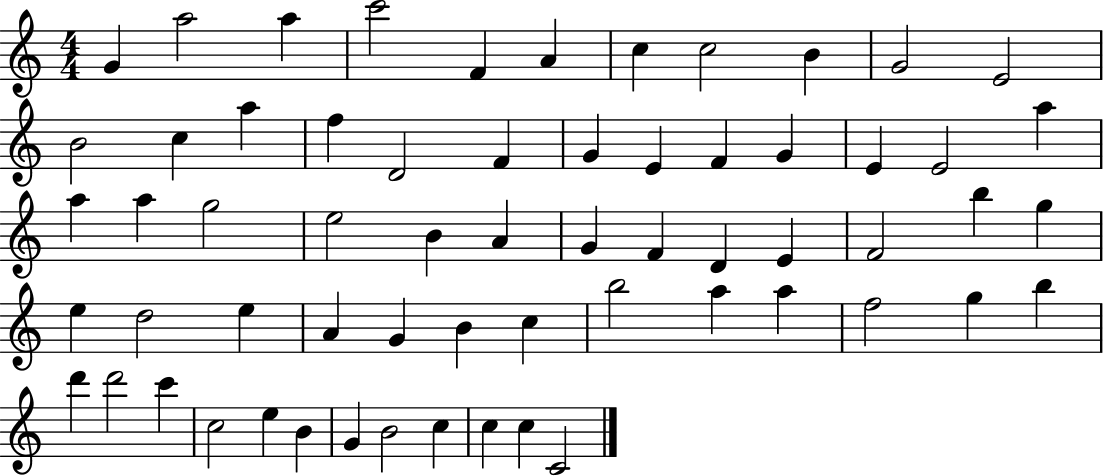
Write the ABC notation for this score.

X:1
T:
M:4/4
L:1/8
K:C
G2 a4 a2 | c'4 F2 A2 | c2 c4 B2 | G4 E4 |
B4 c2 a2 | f2 D4 F2 | G2 E2 F2 G2 | E2 E4 a2 |
a2 a2 g4 | e4 B2 A2 | G2 F2 D2 E2 | F4 b2 g2 |
e2 d4 e2 | A2 G2 B2 c2 | b4 a2 a2 | f4 g2 b2 |
d'2 d'4 c'2 | c4 e2 B2 | G2 B4 c2 | c2 c2 C4 |]